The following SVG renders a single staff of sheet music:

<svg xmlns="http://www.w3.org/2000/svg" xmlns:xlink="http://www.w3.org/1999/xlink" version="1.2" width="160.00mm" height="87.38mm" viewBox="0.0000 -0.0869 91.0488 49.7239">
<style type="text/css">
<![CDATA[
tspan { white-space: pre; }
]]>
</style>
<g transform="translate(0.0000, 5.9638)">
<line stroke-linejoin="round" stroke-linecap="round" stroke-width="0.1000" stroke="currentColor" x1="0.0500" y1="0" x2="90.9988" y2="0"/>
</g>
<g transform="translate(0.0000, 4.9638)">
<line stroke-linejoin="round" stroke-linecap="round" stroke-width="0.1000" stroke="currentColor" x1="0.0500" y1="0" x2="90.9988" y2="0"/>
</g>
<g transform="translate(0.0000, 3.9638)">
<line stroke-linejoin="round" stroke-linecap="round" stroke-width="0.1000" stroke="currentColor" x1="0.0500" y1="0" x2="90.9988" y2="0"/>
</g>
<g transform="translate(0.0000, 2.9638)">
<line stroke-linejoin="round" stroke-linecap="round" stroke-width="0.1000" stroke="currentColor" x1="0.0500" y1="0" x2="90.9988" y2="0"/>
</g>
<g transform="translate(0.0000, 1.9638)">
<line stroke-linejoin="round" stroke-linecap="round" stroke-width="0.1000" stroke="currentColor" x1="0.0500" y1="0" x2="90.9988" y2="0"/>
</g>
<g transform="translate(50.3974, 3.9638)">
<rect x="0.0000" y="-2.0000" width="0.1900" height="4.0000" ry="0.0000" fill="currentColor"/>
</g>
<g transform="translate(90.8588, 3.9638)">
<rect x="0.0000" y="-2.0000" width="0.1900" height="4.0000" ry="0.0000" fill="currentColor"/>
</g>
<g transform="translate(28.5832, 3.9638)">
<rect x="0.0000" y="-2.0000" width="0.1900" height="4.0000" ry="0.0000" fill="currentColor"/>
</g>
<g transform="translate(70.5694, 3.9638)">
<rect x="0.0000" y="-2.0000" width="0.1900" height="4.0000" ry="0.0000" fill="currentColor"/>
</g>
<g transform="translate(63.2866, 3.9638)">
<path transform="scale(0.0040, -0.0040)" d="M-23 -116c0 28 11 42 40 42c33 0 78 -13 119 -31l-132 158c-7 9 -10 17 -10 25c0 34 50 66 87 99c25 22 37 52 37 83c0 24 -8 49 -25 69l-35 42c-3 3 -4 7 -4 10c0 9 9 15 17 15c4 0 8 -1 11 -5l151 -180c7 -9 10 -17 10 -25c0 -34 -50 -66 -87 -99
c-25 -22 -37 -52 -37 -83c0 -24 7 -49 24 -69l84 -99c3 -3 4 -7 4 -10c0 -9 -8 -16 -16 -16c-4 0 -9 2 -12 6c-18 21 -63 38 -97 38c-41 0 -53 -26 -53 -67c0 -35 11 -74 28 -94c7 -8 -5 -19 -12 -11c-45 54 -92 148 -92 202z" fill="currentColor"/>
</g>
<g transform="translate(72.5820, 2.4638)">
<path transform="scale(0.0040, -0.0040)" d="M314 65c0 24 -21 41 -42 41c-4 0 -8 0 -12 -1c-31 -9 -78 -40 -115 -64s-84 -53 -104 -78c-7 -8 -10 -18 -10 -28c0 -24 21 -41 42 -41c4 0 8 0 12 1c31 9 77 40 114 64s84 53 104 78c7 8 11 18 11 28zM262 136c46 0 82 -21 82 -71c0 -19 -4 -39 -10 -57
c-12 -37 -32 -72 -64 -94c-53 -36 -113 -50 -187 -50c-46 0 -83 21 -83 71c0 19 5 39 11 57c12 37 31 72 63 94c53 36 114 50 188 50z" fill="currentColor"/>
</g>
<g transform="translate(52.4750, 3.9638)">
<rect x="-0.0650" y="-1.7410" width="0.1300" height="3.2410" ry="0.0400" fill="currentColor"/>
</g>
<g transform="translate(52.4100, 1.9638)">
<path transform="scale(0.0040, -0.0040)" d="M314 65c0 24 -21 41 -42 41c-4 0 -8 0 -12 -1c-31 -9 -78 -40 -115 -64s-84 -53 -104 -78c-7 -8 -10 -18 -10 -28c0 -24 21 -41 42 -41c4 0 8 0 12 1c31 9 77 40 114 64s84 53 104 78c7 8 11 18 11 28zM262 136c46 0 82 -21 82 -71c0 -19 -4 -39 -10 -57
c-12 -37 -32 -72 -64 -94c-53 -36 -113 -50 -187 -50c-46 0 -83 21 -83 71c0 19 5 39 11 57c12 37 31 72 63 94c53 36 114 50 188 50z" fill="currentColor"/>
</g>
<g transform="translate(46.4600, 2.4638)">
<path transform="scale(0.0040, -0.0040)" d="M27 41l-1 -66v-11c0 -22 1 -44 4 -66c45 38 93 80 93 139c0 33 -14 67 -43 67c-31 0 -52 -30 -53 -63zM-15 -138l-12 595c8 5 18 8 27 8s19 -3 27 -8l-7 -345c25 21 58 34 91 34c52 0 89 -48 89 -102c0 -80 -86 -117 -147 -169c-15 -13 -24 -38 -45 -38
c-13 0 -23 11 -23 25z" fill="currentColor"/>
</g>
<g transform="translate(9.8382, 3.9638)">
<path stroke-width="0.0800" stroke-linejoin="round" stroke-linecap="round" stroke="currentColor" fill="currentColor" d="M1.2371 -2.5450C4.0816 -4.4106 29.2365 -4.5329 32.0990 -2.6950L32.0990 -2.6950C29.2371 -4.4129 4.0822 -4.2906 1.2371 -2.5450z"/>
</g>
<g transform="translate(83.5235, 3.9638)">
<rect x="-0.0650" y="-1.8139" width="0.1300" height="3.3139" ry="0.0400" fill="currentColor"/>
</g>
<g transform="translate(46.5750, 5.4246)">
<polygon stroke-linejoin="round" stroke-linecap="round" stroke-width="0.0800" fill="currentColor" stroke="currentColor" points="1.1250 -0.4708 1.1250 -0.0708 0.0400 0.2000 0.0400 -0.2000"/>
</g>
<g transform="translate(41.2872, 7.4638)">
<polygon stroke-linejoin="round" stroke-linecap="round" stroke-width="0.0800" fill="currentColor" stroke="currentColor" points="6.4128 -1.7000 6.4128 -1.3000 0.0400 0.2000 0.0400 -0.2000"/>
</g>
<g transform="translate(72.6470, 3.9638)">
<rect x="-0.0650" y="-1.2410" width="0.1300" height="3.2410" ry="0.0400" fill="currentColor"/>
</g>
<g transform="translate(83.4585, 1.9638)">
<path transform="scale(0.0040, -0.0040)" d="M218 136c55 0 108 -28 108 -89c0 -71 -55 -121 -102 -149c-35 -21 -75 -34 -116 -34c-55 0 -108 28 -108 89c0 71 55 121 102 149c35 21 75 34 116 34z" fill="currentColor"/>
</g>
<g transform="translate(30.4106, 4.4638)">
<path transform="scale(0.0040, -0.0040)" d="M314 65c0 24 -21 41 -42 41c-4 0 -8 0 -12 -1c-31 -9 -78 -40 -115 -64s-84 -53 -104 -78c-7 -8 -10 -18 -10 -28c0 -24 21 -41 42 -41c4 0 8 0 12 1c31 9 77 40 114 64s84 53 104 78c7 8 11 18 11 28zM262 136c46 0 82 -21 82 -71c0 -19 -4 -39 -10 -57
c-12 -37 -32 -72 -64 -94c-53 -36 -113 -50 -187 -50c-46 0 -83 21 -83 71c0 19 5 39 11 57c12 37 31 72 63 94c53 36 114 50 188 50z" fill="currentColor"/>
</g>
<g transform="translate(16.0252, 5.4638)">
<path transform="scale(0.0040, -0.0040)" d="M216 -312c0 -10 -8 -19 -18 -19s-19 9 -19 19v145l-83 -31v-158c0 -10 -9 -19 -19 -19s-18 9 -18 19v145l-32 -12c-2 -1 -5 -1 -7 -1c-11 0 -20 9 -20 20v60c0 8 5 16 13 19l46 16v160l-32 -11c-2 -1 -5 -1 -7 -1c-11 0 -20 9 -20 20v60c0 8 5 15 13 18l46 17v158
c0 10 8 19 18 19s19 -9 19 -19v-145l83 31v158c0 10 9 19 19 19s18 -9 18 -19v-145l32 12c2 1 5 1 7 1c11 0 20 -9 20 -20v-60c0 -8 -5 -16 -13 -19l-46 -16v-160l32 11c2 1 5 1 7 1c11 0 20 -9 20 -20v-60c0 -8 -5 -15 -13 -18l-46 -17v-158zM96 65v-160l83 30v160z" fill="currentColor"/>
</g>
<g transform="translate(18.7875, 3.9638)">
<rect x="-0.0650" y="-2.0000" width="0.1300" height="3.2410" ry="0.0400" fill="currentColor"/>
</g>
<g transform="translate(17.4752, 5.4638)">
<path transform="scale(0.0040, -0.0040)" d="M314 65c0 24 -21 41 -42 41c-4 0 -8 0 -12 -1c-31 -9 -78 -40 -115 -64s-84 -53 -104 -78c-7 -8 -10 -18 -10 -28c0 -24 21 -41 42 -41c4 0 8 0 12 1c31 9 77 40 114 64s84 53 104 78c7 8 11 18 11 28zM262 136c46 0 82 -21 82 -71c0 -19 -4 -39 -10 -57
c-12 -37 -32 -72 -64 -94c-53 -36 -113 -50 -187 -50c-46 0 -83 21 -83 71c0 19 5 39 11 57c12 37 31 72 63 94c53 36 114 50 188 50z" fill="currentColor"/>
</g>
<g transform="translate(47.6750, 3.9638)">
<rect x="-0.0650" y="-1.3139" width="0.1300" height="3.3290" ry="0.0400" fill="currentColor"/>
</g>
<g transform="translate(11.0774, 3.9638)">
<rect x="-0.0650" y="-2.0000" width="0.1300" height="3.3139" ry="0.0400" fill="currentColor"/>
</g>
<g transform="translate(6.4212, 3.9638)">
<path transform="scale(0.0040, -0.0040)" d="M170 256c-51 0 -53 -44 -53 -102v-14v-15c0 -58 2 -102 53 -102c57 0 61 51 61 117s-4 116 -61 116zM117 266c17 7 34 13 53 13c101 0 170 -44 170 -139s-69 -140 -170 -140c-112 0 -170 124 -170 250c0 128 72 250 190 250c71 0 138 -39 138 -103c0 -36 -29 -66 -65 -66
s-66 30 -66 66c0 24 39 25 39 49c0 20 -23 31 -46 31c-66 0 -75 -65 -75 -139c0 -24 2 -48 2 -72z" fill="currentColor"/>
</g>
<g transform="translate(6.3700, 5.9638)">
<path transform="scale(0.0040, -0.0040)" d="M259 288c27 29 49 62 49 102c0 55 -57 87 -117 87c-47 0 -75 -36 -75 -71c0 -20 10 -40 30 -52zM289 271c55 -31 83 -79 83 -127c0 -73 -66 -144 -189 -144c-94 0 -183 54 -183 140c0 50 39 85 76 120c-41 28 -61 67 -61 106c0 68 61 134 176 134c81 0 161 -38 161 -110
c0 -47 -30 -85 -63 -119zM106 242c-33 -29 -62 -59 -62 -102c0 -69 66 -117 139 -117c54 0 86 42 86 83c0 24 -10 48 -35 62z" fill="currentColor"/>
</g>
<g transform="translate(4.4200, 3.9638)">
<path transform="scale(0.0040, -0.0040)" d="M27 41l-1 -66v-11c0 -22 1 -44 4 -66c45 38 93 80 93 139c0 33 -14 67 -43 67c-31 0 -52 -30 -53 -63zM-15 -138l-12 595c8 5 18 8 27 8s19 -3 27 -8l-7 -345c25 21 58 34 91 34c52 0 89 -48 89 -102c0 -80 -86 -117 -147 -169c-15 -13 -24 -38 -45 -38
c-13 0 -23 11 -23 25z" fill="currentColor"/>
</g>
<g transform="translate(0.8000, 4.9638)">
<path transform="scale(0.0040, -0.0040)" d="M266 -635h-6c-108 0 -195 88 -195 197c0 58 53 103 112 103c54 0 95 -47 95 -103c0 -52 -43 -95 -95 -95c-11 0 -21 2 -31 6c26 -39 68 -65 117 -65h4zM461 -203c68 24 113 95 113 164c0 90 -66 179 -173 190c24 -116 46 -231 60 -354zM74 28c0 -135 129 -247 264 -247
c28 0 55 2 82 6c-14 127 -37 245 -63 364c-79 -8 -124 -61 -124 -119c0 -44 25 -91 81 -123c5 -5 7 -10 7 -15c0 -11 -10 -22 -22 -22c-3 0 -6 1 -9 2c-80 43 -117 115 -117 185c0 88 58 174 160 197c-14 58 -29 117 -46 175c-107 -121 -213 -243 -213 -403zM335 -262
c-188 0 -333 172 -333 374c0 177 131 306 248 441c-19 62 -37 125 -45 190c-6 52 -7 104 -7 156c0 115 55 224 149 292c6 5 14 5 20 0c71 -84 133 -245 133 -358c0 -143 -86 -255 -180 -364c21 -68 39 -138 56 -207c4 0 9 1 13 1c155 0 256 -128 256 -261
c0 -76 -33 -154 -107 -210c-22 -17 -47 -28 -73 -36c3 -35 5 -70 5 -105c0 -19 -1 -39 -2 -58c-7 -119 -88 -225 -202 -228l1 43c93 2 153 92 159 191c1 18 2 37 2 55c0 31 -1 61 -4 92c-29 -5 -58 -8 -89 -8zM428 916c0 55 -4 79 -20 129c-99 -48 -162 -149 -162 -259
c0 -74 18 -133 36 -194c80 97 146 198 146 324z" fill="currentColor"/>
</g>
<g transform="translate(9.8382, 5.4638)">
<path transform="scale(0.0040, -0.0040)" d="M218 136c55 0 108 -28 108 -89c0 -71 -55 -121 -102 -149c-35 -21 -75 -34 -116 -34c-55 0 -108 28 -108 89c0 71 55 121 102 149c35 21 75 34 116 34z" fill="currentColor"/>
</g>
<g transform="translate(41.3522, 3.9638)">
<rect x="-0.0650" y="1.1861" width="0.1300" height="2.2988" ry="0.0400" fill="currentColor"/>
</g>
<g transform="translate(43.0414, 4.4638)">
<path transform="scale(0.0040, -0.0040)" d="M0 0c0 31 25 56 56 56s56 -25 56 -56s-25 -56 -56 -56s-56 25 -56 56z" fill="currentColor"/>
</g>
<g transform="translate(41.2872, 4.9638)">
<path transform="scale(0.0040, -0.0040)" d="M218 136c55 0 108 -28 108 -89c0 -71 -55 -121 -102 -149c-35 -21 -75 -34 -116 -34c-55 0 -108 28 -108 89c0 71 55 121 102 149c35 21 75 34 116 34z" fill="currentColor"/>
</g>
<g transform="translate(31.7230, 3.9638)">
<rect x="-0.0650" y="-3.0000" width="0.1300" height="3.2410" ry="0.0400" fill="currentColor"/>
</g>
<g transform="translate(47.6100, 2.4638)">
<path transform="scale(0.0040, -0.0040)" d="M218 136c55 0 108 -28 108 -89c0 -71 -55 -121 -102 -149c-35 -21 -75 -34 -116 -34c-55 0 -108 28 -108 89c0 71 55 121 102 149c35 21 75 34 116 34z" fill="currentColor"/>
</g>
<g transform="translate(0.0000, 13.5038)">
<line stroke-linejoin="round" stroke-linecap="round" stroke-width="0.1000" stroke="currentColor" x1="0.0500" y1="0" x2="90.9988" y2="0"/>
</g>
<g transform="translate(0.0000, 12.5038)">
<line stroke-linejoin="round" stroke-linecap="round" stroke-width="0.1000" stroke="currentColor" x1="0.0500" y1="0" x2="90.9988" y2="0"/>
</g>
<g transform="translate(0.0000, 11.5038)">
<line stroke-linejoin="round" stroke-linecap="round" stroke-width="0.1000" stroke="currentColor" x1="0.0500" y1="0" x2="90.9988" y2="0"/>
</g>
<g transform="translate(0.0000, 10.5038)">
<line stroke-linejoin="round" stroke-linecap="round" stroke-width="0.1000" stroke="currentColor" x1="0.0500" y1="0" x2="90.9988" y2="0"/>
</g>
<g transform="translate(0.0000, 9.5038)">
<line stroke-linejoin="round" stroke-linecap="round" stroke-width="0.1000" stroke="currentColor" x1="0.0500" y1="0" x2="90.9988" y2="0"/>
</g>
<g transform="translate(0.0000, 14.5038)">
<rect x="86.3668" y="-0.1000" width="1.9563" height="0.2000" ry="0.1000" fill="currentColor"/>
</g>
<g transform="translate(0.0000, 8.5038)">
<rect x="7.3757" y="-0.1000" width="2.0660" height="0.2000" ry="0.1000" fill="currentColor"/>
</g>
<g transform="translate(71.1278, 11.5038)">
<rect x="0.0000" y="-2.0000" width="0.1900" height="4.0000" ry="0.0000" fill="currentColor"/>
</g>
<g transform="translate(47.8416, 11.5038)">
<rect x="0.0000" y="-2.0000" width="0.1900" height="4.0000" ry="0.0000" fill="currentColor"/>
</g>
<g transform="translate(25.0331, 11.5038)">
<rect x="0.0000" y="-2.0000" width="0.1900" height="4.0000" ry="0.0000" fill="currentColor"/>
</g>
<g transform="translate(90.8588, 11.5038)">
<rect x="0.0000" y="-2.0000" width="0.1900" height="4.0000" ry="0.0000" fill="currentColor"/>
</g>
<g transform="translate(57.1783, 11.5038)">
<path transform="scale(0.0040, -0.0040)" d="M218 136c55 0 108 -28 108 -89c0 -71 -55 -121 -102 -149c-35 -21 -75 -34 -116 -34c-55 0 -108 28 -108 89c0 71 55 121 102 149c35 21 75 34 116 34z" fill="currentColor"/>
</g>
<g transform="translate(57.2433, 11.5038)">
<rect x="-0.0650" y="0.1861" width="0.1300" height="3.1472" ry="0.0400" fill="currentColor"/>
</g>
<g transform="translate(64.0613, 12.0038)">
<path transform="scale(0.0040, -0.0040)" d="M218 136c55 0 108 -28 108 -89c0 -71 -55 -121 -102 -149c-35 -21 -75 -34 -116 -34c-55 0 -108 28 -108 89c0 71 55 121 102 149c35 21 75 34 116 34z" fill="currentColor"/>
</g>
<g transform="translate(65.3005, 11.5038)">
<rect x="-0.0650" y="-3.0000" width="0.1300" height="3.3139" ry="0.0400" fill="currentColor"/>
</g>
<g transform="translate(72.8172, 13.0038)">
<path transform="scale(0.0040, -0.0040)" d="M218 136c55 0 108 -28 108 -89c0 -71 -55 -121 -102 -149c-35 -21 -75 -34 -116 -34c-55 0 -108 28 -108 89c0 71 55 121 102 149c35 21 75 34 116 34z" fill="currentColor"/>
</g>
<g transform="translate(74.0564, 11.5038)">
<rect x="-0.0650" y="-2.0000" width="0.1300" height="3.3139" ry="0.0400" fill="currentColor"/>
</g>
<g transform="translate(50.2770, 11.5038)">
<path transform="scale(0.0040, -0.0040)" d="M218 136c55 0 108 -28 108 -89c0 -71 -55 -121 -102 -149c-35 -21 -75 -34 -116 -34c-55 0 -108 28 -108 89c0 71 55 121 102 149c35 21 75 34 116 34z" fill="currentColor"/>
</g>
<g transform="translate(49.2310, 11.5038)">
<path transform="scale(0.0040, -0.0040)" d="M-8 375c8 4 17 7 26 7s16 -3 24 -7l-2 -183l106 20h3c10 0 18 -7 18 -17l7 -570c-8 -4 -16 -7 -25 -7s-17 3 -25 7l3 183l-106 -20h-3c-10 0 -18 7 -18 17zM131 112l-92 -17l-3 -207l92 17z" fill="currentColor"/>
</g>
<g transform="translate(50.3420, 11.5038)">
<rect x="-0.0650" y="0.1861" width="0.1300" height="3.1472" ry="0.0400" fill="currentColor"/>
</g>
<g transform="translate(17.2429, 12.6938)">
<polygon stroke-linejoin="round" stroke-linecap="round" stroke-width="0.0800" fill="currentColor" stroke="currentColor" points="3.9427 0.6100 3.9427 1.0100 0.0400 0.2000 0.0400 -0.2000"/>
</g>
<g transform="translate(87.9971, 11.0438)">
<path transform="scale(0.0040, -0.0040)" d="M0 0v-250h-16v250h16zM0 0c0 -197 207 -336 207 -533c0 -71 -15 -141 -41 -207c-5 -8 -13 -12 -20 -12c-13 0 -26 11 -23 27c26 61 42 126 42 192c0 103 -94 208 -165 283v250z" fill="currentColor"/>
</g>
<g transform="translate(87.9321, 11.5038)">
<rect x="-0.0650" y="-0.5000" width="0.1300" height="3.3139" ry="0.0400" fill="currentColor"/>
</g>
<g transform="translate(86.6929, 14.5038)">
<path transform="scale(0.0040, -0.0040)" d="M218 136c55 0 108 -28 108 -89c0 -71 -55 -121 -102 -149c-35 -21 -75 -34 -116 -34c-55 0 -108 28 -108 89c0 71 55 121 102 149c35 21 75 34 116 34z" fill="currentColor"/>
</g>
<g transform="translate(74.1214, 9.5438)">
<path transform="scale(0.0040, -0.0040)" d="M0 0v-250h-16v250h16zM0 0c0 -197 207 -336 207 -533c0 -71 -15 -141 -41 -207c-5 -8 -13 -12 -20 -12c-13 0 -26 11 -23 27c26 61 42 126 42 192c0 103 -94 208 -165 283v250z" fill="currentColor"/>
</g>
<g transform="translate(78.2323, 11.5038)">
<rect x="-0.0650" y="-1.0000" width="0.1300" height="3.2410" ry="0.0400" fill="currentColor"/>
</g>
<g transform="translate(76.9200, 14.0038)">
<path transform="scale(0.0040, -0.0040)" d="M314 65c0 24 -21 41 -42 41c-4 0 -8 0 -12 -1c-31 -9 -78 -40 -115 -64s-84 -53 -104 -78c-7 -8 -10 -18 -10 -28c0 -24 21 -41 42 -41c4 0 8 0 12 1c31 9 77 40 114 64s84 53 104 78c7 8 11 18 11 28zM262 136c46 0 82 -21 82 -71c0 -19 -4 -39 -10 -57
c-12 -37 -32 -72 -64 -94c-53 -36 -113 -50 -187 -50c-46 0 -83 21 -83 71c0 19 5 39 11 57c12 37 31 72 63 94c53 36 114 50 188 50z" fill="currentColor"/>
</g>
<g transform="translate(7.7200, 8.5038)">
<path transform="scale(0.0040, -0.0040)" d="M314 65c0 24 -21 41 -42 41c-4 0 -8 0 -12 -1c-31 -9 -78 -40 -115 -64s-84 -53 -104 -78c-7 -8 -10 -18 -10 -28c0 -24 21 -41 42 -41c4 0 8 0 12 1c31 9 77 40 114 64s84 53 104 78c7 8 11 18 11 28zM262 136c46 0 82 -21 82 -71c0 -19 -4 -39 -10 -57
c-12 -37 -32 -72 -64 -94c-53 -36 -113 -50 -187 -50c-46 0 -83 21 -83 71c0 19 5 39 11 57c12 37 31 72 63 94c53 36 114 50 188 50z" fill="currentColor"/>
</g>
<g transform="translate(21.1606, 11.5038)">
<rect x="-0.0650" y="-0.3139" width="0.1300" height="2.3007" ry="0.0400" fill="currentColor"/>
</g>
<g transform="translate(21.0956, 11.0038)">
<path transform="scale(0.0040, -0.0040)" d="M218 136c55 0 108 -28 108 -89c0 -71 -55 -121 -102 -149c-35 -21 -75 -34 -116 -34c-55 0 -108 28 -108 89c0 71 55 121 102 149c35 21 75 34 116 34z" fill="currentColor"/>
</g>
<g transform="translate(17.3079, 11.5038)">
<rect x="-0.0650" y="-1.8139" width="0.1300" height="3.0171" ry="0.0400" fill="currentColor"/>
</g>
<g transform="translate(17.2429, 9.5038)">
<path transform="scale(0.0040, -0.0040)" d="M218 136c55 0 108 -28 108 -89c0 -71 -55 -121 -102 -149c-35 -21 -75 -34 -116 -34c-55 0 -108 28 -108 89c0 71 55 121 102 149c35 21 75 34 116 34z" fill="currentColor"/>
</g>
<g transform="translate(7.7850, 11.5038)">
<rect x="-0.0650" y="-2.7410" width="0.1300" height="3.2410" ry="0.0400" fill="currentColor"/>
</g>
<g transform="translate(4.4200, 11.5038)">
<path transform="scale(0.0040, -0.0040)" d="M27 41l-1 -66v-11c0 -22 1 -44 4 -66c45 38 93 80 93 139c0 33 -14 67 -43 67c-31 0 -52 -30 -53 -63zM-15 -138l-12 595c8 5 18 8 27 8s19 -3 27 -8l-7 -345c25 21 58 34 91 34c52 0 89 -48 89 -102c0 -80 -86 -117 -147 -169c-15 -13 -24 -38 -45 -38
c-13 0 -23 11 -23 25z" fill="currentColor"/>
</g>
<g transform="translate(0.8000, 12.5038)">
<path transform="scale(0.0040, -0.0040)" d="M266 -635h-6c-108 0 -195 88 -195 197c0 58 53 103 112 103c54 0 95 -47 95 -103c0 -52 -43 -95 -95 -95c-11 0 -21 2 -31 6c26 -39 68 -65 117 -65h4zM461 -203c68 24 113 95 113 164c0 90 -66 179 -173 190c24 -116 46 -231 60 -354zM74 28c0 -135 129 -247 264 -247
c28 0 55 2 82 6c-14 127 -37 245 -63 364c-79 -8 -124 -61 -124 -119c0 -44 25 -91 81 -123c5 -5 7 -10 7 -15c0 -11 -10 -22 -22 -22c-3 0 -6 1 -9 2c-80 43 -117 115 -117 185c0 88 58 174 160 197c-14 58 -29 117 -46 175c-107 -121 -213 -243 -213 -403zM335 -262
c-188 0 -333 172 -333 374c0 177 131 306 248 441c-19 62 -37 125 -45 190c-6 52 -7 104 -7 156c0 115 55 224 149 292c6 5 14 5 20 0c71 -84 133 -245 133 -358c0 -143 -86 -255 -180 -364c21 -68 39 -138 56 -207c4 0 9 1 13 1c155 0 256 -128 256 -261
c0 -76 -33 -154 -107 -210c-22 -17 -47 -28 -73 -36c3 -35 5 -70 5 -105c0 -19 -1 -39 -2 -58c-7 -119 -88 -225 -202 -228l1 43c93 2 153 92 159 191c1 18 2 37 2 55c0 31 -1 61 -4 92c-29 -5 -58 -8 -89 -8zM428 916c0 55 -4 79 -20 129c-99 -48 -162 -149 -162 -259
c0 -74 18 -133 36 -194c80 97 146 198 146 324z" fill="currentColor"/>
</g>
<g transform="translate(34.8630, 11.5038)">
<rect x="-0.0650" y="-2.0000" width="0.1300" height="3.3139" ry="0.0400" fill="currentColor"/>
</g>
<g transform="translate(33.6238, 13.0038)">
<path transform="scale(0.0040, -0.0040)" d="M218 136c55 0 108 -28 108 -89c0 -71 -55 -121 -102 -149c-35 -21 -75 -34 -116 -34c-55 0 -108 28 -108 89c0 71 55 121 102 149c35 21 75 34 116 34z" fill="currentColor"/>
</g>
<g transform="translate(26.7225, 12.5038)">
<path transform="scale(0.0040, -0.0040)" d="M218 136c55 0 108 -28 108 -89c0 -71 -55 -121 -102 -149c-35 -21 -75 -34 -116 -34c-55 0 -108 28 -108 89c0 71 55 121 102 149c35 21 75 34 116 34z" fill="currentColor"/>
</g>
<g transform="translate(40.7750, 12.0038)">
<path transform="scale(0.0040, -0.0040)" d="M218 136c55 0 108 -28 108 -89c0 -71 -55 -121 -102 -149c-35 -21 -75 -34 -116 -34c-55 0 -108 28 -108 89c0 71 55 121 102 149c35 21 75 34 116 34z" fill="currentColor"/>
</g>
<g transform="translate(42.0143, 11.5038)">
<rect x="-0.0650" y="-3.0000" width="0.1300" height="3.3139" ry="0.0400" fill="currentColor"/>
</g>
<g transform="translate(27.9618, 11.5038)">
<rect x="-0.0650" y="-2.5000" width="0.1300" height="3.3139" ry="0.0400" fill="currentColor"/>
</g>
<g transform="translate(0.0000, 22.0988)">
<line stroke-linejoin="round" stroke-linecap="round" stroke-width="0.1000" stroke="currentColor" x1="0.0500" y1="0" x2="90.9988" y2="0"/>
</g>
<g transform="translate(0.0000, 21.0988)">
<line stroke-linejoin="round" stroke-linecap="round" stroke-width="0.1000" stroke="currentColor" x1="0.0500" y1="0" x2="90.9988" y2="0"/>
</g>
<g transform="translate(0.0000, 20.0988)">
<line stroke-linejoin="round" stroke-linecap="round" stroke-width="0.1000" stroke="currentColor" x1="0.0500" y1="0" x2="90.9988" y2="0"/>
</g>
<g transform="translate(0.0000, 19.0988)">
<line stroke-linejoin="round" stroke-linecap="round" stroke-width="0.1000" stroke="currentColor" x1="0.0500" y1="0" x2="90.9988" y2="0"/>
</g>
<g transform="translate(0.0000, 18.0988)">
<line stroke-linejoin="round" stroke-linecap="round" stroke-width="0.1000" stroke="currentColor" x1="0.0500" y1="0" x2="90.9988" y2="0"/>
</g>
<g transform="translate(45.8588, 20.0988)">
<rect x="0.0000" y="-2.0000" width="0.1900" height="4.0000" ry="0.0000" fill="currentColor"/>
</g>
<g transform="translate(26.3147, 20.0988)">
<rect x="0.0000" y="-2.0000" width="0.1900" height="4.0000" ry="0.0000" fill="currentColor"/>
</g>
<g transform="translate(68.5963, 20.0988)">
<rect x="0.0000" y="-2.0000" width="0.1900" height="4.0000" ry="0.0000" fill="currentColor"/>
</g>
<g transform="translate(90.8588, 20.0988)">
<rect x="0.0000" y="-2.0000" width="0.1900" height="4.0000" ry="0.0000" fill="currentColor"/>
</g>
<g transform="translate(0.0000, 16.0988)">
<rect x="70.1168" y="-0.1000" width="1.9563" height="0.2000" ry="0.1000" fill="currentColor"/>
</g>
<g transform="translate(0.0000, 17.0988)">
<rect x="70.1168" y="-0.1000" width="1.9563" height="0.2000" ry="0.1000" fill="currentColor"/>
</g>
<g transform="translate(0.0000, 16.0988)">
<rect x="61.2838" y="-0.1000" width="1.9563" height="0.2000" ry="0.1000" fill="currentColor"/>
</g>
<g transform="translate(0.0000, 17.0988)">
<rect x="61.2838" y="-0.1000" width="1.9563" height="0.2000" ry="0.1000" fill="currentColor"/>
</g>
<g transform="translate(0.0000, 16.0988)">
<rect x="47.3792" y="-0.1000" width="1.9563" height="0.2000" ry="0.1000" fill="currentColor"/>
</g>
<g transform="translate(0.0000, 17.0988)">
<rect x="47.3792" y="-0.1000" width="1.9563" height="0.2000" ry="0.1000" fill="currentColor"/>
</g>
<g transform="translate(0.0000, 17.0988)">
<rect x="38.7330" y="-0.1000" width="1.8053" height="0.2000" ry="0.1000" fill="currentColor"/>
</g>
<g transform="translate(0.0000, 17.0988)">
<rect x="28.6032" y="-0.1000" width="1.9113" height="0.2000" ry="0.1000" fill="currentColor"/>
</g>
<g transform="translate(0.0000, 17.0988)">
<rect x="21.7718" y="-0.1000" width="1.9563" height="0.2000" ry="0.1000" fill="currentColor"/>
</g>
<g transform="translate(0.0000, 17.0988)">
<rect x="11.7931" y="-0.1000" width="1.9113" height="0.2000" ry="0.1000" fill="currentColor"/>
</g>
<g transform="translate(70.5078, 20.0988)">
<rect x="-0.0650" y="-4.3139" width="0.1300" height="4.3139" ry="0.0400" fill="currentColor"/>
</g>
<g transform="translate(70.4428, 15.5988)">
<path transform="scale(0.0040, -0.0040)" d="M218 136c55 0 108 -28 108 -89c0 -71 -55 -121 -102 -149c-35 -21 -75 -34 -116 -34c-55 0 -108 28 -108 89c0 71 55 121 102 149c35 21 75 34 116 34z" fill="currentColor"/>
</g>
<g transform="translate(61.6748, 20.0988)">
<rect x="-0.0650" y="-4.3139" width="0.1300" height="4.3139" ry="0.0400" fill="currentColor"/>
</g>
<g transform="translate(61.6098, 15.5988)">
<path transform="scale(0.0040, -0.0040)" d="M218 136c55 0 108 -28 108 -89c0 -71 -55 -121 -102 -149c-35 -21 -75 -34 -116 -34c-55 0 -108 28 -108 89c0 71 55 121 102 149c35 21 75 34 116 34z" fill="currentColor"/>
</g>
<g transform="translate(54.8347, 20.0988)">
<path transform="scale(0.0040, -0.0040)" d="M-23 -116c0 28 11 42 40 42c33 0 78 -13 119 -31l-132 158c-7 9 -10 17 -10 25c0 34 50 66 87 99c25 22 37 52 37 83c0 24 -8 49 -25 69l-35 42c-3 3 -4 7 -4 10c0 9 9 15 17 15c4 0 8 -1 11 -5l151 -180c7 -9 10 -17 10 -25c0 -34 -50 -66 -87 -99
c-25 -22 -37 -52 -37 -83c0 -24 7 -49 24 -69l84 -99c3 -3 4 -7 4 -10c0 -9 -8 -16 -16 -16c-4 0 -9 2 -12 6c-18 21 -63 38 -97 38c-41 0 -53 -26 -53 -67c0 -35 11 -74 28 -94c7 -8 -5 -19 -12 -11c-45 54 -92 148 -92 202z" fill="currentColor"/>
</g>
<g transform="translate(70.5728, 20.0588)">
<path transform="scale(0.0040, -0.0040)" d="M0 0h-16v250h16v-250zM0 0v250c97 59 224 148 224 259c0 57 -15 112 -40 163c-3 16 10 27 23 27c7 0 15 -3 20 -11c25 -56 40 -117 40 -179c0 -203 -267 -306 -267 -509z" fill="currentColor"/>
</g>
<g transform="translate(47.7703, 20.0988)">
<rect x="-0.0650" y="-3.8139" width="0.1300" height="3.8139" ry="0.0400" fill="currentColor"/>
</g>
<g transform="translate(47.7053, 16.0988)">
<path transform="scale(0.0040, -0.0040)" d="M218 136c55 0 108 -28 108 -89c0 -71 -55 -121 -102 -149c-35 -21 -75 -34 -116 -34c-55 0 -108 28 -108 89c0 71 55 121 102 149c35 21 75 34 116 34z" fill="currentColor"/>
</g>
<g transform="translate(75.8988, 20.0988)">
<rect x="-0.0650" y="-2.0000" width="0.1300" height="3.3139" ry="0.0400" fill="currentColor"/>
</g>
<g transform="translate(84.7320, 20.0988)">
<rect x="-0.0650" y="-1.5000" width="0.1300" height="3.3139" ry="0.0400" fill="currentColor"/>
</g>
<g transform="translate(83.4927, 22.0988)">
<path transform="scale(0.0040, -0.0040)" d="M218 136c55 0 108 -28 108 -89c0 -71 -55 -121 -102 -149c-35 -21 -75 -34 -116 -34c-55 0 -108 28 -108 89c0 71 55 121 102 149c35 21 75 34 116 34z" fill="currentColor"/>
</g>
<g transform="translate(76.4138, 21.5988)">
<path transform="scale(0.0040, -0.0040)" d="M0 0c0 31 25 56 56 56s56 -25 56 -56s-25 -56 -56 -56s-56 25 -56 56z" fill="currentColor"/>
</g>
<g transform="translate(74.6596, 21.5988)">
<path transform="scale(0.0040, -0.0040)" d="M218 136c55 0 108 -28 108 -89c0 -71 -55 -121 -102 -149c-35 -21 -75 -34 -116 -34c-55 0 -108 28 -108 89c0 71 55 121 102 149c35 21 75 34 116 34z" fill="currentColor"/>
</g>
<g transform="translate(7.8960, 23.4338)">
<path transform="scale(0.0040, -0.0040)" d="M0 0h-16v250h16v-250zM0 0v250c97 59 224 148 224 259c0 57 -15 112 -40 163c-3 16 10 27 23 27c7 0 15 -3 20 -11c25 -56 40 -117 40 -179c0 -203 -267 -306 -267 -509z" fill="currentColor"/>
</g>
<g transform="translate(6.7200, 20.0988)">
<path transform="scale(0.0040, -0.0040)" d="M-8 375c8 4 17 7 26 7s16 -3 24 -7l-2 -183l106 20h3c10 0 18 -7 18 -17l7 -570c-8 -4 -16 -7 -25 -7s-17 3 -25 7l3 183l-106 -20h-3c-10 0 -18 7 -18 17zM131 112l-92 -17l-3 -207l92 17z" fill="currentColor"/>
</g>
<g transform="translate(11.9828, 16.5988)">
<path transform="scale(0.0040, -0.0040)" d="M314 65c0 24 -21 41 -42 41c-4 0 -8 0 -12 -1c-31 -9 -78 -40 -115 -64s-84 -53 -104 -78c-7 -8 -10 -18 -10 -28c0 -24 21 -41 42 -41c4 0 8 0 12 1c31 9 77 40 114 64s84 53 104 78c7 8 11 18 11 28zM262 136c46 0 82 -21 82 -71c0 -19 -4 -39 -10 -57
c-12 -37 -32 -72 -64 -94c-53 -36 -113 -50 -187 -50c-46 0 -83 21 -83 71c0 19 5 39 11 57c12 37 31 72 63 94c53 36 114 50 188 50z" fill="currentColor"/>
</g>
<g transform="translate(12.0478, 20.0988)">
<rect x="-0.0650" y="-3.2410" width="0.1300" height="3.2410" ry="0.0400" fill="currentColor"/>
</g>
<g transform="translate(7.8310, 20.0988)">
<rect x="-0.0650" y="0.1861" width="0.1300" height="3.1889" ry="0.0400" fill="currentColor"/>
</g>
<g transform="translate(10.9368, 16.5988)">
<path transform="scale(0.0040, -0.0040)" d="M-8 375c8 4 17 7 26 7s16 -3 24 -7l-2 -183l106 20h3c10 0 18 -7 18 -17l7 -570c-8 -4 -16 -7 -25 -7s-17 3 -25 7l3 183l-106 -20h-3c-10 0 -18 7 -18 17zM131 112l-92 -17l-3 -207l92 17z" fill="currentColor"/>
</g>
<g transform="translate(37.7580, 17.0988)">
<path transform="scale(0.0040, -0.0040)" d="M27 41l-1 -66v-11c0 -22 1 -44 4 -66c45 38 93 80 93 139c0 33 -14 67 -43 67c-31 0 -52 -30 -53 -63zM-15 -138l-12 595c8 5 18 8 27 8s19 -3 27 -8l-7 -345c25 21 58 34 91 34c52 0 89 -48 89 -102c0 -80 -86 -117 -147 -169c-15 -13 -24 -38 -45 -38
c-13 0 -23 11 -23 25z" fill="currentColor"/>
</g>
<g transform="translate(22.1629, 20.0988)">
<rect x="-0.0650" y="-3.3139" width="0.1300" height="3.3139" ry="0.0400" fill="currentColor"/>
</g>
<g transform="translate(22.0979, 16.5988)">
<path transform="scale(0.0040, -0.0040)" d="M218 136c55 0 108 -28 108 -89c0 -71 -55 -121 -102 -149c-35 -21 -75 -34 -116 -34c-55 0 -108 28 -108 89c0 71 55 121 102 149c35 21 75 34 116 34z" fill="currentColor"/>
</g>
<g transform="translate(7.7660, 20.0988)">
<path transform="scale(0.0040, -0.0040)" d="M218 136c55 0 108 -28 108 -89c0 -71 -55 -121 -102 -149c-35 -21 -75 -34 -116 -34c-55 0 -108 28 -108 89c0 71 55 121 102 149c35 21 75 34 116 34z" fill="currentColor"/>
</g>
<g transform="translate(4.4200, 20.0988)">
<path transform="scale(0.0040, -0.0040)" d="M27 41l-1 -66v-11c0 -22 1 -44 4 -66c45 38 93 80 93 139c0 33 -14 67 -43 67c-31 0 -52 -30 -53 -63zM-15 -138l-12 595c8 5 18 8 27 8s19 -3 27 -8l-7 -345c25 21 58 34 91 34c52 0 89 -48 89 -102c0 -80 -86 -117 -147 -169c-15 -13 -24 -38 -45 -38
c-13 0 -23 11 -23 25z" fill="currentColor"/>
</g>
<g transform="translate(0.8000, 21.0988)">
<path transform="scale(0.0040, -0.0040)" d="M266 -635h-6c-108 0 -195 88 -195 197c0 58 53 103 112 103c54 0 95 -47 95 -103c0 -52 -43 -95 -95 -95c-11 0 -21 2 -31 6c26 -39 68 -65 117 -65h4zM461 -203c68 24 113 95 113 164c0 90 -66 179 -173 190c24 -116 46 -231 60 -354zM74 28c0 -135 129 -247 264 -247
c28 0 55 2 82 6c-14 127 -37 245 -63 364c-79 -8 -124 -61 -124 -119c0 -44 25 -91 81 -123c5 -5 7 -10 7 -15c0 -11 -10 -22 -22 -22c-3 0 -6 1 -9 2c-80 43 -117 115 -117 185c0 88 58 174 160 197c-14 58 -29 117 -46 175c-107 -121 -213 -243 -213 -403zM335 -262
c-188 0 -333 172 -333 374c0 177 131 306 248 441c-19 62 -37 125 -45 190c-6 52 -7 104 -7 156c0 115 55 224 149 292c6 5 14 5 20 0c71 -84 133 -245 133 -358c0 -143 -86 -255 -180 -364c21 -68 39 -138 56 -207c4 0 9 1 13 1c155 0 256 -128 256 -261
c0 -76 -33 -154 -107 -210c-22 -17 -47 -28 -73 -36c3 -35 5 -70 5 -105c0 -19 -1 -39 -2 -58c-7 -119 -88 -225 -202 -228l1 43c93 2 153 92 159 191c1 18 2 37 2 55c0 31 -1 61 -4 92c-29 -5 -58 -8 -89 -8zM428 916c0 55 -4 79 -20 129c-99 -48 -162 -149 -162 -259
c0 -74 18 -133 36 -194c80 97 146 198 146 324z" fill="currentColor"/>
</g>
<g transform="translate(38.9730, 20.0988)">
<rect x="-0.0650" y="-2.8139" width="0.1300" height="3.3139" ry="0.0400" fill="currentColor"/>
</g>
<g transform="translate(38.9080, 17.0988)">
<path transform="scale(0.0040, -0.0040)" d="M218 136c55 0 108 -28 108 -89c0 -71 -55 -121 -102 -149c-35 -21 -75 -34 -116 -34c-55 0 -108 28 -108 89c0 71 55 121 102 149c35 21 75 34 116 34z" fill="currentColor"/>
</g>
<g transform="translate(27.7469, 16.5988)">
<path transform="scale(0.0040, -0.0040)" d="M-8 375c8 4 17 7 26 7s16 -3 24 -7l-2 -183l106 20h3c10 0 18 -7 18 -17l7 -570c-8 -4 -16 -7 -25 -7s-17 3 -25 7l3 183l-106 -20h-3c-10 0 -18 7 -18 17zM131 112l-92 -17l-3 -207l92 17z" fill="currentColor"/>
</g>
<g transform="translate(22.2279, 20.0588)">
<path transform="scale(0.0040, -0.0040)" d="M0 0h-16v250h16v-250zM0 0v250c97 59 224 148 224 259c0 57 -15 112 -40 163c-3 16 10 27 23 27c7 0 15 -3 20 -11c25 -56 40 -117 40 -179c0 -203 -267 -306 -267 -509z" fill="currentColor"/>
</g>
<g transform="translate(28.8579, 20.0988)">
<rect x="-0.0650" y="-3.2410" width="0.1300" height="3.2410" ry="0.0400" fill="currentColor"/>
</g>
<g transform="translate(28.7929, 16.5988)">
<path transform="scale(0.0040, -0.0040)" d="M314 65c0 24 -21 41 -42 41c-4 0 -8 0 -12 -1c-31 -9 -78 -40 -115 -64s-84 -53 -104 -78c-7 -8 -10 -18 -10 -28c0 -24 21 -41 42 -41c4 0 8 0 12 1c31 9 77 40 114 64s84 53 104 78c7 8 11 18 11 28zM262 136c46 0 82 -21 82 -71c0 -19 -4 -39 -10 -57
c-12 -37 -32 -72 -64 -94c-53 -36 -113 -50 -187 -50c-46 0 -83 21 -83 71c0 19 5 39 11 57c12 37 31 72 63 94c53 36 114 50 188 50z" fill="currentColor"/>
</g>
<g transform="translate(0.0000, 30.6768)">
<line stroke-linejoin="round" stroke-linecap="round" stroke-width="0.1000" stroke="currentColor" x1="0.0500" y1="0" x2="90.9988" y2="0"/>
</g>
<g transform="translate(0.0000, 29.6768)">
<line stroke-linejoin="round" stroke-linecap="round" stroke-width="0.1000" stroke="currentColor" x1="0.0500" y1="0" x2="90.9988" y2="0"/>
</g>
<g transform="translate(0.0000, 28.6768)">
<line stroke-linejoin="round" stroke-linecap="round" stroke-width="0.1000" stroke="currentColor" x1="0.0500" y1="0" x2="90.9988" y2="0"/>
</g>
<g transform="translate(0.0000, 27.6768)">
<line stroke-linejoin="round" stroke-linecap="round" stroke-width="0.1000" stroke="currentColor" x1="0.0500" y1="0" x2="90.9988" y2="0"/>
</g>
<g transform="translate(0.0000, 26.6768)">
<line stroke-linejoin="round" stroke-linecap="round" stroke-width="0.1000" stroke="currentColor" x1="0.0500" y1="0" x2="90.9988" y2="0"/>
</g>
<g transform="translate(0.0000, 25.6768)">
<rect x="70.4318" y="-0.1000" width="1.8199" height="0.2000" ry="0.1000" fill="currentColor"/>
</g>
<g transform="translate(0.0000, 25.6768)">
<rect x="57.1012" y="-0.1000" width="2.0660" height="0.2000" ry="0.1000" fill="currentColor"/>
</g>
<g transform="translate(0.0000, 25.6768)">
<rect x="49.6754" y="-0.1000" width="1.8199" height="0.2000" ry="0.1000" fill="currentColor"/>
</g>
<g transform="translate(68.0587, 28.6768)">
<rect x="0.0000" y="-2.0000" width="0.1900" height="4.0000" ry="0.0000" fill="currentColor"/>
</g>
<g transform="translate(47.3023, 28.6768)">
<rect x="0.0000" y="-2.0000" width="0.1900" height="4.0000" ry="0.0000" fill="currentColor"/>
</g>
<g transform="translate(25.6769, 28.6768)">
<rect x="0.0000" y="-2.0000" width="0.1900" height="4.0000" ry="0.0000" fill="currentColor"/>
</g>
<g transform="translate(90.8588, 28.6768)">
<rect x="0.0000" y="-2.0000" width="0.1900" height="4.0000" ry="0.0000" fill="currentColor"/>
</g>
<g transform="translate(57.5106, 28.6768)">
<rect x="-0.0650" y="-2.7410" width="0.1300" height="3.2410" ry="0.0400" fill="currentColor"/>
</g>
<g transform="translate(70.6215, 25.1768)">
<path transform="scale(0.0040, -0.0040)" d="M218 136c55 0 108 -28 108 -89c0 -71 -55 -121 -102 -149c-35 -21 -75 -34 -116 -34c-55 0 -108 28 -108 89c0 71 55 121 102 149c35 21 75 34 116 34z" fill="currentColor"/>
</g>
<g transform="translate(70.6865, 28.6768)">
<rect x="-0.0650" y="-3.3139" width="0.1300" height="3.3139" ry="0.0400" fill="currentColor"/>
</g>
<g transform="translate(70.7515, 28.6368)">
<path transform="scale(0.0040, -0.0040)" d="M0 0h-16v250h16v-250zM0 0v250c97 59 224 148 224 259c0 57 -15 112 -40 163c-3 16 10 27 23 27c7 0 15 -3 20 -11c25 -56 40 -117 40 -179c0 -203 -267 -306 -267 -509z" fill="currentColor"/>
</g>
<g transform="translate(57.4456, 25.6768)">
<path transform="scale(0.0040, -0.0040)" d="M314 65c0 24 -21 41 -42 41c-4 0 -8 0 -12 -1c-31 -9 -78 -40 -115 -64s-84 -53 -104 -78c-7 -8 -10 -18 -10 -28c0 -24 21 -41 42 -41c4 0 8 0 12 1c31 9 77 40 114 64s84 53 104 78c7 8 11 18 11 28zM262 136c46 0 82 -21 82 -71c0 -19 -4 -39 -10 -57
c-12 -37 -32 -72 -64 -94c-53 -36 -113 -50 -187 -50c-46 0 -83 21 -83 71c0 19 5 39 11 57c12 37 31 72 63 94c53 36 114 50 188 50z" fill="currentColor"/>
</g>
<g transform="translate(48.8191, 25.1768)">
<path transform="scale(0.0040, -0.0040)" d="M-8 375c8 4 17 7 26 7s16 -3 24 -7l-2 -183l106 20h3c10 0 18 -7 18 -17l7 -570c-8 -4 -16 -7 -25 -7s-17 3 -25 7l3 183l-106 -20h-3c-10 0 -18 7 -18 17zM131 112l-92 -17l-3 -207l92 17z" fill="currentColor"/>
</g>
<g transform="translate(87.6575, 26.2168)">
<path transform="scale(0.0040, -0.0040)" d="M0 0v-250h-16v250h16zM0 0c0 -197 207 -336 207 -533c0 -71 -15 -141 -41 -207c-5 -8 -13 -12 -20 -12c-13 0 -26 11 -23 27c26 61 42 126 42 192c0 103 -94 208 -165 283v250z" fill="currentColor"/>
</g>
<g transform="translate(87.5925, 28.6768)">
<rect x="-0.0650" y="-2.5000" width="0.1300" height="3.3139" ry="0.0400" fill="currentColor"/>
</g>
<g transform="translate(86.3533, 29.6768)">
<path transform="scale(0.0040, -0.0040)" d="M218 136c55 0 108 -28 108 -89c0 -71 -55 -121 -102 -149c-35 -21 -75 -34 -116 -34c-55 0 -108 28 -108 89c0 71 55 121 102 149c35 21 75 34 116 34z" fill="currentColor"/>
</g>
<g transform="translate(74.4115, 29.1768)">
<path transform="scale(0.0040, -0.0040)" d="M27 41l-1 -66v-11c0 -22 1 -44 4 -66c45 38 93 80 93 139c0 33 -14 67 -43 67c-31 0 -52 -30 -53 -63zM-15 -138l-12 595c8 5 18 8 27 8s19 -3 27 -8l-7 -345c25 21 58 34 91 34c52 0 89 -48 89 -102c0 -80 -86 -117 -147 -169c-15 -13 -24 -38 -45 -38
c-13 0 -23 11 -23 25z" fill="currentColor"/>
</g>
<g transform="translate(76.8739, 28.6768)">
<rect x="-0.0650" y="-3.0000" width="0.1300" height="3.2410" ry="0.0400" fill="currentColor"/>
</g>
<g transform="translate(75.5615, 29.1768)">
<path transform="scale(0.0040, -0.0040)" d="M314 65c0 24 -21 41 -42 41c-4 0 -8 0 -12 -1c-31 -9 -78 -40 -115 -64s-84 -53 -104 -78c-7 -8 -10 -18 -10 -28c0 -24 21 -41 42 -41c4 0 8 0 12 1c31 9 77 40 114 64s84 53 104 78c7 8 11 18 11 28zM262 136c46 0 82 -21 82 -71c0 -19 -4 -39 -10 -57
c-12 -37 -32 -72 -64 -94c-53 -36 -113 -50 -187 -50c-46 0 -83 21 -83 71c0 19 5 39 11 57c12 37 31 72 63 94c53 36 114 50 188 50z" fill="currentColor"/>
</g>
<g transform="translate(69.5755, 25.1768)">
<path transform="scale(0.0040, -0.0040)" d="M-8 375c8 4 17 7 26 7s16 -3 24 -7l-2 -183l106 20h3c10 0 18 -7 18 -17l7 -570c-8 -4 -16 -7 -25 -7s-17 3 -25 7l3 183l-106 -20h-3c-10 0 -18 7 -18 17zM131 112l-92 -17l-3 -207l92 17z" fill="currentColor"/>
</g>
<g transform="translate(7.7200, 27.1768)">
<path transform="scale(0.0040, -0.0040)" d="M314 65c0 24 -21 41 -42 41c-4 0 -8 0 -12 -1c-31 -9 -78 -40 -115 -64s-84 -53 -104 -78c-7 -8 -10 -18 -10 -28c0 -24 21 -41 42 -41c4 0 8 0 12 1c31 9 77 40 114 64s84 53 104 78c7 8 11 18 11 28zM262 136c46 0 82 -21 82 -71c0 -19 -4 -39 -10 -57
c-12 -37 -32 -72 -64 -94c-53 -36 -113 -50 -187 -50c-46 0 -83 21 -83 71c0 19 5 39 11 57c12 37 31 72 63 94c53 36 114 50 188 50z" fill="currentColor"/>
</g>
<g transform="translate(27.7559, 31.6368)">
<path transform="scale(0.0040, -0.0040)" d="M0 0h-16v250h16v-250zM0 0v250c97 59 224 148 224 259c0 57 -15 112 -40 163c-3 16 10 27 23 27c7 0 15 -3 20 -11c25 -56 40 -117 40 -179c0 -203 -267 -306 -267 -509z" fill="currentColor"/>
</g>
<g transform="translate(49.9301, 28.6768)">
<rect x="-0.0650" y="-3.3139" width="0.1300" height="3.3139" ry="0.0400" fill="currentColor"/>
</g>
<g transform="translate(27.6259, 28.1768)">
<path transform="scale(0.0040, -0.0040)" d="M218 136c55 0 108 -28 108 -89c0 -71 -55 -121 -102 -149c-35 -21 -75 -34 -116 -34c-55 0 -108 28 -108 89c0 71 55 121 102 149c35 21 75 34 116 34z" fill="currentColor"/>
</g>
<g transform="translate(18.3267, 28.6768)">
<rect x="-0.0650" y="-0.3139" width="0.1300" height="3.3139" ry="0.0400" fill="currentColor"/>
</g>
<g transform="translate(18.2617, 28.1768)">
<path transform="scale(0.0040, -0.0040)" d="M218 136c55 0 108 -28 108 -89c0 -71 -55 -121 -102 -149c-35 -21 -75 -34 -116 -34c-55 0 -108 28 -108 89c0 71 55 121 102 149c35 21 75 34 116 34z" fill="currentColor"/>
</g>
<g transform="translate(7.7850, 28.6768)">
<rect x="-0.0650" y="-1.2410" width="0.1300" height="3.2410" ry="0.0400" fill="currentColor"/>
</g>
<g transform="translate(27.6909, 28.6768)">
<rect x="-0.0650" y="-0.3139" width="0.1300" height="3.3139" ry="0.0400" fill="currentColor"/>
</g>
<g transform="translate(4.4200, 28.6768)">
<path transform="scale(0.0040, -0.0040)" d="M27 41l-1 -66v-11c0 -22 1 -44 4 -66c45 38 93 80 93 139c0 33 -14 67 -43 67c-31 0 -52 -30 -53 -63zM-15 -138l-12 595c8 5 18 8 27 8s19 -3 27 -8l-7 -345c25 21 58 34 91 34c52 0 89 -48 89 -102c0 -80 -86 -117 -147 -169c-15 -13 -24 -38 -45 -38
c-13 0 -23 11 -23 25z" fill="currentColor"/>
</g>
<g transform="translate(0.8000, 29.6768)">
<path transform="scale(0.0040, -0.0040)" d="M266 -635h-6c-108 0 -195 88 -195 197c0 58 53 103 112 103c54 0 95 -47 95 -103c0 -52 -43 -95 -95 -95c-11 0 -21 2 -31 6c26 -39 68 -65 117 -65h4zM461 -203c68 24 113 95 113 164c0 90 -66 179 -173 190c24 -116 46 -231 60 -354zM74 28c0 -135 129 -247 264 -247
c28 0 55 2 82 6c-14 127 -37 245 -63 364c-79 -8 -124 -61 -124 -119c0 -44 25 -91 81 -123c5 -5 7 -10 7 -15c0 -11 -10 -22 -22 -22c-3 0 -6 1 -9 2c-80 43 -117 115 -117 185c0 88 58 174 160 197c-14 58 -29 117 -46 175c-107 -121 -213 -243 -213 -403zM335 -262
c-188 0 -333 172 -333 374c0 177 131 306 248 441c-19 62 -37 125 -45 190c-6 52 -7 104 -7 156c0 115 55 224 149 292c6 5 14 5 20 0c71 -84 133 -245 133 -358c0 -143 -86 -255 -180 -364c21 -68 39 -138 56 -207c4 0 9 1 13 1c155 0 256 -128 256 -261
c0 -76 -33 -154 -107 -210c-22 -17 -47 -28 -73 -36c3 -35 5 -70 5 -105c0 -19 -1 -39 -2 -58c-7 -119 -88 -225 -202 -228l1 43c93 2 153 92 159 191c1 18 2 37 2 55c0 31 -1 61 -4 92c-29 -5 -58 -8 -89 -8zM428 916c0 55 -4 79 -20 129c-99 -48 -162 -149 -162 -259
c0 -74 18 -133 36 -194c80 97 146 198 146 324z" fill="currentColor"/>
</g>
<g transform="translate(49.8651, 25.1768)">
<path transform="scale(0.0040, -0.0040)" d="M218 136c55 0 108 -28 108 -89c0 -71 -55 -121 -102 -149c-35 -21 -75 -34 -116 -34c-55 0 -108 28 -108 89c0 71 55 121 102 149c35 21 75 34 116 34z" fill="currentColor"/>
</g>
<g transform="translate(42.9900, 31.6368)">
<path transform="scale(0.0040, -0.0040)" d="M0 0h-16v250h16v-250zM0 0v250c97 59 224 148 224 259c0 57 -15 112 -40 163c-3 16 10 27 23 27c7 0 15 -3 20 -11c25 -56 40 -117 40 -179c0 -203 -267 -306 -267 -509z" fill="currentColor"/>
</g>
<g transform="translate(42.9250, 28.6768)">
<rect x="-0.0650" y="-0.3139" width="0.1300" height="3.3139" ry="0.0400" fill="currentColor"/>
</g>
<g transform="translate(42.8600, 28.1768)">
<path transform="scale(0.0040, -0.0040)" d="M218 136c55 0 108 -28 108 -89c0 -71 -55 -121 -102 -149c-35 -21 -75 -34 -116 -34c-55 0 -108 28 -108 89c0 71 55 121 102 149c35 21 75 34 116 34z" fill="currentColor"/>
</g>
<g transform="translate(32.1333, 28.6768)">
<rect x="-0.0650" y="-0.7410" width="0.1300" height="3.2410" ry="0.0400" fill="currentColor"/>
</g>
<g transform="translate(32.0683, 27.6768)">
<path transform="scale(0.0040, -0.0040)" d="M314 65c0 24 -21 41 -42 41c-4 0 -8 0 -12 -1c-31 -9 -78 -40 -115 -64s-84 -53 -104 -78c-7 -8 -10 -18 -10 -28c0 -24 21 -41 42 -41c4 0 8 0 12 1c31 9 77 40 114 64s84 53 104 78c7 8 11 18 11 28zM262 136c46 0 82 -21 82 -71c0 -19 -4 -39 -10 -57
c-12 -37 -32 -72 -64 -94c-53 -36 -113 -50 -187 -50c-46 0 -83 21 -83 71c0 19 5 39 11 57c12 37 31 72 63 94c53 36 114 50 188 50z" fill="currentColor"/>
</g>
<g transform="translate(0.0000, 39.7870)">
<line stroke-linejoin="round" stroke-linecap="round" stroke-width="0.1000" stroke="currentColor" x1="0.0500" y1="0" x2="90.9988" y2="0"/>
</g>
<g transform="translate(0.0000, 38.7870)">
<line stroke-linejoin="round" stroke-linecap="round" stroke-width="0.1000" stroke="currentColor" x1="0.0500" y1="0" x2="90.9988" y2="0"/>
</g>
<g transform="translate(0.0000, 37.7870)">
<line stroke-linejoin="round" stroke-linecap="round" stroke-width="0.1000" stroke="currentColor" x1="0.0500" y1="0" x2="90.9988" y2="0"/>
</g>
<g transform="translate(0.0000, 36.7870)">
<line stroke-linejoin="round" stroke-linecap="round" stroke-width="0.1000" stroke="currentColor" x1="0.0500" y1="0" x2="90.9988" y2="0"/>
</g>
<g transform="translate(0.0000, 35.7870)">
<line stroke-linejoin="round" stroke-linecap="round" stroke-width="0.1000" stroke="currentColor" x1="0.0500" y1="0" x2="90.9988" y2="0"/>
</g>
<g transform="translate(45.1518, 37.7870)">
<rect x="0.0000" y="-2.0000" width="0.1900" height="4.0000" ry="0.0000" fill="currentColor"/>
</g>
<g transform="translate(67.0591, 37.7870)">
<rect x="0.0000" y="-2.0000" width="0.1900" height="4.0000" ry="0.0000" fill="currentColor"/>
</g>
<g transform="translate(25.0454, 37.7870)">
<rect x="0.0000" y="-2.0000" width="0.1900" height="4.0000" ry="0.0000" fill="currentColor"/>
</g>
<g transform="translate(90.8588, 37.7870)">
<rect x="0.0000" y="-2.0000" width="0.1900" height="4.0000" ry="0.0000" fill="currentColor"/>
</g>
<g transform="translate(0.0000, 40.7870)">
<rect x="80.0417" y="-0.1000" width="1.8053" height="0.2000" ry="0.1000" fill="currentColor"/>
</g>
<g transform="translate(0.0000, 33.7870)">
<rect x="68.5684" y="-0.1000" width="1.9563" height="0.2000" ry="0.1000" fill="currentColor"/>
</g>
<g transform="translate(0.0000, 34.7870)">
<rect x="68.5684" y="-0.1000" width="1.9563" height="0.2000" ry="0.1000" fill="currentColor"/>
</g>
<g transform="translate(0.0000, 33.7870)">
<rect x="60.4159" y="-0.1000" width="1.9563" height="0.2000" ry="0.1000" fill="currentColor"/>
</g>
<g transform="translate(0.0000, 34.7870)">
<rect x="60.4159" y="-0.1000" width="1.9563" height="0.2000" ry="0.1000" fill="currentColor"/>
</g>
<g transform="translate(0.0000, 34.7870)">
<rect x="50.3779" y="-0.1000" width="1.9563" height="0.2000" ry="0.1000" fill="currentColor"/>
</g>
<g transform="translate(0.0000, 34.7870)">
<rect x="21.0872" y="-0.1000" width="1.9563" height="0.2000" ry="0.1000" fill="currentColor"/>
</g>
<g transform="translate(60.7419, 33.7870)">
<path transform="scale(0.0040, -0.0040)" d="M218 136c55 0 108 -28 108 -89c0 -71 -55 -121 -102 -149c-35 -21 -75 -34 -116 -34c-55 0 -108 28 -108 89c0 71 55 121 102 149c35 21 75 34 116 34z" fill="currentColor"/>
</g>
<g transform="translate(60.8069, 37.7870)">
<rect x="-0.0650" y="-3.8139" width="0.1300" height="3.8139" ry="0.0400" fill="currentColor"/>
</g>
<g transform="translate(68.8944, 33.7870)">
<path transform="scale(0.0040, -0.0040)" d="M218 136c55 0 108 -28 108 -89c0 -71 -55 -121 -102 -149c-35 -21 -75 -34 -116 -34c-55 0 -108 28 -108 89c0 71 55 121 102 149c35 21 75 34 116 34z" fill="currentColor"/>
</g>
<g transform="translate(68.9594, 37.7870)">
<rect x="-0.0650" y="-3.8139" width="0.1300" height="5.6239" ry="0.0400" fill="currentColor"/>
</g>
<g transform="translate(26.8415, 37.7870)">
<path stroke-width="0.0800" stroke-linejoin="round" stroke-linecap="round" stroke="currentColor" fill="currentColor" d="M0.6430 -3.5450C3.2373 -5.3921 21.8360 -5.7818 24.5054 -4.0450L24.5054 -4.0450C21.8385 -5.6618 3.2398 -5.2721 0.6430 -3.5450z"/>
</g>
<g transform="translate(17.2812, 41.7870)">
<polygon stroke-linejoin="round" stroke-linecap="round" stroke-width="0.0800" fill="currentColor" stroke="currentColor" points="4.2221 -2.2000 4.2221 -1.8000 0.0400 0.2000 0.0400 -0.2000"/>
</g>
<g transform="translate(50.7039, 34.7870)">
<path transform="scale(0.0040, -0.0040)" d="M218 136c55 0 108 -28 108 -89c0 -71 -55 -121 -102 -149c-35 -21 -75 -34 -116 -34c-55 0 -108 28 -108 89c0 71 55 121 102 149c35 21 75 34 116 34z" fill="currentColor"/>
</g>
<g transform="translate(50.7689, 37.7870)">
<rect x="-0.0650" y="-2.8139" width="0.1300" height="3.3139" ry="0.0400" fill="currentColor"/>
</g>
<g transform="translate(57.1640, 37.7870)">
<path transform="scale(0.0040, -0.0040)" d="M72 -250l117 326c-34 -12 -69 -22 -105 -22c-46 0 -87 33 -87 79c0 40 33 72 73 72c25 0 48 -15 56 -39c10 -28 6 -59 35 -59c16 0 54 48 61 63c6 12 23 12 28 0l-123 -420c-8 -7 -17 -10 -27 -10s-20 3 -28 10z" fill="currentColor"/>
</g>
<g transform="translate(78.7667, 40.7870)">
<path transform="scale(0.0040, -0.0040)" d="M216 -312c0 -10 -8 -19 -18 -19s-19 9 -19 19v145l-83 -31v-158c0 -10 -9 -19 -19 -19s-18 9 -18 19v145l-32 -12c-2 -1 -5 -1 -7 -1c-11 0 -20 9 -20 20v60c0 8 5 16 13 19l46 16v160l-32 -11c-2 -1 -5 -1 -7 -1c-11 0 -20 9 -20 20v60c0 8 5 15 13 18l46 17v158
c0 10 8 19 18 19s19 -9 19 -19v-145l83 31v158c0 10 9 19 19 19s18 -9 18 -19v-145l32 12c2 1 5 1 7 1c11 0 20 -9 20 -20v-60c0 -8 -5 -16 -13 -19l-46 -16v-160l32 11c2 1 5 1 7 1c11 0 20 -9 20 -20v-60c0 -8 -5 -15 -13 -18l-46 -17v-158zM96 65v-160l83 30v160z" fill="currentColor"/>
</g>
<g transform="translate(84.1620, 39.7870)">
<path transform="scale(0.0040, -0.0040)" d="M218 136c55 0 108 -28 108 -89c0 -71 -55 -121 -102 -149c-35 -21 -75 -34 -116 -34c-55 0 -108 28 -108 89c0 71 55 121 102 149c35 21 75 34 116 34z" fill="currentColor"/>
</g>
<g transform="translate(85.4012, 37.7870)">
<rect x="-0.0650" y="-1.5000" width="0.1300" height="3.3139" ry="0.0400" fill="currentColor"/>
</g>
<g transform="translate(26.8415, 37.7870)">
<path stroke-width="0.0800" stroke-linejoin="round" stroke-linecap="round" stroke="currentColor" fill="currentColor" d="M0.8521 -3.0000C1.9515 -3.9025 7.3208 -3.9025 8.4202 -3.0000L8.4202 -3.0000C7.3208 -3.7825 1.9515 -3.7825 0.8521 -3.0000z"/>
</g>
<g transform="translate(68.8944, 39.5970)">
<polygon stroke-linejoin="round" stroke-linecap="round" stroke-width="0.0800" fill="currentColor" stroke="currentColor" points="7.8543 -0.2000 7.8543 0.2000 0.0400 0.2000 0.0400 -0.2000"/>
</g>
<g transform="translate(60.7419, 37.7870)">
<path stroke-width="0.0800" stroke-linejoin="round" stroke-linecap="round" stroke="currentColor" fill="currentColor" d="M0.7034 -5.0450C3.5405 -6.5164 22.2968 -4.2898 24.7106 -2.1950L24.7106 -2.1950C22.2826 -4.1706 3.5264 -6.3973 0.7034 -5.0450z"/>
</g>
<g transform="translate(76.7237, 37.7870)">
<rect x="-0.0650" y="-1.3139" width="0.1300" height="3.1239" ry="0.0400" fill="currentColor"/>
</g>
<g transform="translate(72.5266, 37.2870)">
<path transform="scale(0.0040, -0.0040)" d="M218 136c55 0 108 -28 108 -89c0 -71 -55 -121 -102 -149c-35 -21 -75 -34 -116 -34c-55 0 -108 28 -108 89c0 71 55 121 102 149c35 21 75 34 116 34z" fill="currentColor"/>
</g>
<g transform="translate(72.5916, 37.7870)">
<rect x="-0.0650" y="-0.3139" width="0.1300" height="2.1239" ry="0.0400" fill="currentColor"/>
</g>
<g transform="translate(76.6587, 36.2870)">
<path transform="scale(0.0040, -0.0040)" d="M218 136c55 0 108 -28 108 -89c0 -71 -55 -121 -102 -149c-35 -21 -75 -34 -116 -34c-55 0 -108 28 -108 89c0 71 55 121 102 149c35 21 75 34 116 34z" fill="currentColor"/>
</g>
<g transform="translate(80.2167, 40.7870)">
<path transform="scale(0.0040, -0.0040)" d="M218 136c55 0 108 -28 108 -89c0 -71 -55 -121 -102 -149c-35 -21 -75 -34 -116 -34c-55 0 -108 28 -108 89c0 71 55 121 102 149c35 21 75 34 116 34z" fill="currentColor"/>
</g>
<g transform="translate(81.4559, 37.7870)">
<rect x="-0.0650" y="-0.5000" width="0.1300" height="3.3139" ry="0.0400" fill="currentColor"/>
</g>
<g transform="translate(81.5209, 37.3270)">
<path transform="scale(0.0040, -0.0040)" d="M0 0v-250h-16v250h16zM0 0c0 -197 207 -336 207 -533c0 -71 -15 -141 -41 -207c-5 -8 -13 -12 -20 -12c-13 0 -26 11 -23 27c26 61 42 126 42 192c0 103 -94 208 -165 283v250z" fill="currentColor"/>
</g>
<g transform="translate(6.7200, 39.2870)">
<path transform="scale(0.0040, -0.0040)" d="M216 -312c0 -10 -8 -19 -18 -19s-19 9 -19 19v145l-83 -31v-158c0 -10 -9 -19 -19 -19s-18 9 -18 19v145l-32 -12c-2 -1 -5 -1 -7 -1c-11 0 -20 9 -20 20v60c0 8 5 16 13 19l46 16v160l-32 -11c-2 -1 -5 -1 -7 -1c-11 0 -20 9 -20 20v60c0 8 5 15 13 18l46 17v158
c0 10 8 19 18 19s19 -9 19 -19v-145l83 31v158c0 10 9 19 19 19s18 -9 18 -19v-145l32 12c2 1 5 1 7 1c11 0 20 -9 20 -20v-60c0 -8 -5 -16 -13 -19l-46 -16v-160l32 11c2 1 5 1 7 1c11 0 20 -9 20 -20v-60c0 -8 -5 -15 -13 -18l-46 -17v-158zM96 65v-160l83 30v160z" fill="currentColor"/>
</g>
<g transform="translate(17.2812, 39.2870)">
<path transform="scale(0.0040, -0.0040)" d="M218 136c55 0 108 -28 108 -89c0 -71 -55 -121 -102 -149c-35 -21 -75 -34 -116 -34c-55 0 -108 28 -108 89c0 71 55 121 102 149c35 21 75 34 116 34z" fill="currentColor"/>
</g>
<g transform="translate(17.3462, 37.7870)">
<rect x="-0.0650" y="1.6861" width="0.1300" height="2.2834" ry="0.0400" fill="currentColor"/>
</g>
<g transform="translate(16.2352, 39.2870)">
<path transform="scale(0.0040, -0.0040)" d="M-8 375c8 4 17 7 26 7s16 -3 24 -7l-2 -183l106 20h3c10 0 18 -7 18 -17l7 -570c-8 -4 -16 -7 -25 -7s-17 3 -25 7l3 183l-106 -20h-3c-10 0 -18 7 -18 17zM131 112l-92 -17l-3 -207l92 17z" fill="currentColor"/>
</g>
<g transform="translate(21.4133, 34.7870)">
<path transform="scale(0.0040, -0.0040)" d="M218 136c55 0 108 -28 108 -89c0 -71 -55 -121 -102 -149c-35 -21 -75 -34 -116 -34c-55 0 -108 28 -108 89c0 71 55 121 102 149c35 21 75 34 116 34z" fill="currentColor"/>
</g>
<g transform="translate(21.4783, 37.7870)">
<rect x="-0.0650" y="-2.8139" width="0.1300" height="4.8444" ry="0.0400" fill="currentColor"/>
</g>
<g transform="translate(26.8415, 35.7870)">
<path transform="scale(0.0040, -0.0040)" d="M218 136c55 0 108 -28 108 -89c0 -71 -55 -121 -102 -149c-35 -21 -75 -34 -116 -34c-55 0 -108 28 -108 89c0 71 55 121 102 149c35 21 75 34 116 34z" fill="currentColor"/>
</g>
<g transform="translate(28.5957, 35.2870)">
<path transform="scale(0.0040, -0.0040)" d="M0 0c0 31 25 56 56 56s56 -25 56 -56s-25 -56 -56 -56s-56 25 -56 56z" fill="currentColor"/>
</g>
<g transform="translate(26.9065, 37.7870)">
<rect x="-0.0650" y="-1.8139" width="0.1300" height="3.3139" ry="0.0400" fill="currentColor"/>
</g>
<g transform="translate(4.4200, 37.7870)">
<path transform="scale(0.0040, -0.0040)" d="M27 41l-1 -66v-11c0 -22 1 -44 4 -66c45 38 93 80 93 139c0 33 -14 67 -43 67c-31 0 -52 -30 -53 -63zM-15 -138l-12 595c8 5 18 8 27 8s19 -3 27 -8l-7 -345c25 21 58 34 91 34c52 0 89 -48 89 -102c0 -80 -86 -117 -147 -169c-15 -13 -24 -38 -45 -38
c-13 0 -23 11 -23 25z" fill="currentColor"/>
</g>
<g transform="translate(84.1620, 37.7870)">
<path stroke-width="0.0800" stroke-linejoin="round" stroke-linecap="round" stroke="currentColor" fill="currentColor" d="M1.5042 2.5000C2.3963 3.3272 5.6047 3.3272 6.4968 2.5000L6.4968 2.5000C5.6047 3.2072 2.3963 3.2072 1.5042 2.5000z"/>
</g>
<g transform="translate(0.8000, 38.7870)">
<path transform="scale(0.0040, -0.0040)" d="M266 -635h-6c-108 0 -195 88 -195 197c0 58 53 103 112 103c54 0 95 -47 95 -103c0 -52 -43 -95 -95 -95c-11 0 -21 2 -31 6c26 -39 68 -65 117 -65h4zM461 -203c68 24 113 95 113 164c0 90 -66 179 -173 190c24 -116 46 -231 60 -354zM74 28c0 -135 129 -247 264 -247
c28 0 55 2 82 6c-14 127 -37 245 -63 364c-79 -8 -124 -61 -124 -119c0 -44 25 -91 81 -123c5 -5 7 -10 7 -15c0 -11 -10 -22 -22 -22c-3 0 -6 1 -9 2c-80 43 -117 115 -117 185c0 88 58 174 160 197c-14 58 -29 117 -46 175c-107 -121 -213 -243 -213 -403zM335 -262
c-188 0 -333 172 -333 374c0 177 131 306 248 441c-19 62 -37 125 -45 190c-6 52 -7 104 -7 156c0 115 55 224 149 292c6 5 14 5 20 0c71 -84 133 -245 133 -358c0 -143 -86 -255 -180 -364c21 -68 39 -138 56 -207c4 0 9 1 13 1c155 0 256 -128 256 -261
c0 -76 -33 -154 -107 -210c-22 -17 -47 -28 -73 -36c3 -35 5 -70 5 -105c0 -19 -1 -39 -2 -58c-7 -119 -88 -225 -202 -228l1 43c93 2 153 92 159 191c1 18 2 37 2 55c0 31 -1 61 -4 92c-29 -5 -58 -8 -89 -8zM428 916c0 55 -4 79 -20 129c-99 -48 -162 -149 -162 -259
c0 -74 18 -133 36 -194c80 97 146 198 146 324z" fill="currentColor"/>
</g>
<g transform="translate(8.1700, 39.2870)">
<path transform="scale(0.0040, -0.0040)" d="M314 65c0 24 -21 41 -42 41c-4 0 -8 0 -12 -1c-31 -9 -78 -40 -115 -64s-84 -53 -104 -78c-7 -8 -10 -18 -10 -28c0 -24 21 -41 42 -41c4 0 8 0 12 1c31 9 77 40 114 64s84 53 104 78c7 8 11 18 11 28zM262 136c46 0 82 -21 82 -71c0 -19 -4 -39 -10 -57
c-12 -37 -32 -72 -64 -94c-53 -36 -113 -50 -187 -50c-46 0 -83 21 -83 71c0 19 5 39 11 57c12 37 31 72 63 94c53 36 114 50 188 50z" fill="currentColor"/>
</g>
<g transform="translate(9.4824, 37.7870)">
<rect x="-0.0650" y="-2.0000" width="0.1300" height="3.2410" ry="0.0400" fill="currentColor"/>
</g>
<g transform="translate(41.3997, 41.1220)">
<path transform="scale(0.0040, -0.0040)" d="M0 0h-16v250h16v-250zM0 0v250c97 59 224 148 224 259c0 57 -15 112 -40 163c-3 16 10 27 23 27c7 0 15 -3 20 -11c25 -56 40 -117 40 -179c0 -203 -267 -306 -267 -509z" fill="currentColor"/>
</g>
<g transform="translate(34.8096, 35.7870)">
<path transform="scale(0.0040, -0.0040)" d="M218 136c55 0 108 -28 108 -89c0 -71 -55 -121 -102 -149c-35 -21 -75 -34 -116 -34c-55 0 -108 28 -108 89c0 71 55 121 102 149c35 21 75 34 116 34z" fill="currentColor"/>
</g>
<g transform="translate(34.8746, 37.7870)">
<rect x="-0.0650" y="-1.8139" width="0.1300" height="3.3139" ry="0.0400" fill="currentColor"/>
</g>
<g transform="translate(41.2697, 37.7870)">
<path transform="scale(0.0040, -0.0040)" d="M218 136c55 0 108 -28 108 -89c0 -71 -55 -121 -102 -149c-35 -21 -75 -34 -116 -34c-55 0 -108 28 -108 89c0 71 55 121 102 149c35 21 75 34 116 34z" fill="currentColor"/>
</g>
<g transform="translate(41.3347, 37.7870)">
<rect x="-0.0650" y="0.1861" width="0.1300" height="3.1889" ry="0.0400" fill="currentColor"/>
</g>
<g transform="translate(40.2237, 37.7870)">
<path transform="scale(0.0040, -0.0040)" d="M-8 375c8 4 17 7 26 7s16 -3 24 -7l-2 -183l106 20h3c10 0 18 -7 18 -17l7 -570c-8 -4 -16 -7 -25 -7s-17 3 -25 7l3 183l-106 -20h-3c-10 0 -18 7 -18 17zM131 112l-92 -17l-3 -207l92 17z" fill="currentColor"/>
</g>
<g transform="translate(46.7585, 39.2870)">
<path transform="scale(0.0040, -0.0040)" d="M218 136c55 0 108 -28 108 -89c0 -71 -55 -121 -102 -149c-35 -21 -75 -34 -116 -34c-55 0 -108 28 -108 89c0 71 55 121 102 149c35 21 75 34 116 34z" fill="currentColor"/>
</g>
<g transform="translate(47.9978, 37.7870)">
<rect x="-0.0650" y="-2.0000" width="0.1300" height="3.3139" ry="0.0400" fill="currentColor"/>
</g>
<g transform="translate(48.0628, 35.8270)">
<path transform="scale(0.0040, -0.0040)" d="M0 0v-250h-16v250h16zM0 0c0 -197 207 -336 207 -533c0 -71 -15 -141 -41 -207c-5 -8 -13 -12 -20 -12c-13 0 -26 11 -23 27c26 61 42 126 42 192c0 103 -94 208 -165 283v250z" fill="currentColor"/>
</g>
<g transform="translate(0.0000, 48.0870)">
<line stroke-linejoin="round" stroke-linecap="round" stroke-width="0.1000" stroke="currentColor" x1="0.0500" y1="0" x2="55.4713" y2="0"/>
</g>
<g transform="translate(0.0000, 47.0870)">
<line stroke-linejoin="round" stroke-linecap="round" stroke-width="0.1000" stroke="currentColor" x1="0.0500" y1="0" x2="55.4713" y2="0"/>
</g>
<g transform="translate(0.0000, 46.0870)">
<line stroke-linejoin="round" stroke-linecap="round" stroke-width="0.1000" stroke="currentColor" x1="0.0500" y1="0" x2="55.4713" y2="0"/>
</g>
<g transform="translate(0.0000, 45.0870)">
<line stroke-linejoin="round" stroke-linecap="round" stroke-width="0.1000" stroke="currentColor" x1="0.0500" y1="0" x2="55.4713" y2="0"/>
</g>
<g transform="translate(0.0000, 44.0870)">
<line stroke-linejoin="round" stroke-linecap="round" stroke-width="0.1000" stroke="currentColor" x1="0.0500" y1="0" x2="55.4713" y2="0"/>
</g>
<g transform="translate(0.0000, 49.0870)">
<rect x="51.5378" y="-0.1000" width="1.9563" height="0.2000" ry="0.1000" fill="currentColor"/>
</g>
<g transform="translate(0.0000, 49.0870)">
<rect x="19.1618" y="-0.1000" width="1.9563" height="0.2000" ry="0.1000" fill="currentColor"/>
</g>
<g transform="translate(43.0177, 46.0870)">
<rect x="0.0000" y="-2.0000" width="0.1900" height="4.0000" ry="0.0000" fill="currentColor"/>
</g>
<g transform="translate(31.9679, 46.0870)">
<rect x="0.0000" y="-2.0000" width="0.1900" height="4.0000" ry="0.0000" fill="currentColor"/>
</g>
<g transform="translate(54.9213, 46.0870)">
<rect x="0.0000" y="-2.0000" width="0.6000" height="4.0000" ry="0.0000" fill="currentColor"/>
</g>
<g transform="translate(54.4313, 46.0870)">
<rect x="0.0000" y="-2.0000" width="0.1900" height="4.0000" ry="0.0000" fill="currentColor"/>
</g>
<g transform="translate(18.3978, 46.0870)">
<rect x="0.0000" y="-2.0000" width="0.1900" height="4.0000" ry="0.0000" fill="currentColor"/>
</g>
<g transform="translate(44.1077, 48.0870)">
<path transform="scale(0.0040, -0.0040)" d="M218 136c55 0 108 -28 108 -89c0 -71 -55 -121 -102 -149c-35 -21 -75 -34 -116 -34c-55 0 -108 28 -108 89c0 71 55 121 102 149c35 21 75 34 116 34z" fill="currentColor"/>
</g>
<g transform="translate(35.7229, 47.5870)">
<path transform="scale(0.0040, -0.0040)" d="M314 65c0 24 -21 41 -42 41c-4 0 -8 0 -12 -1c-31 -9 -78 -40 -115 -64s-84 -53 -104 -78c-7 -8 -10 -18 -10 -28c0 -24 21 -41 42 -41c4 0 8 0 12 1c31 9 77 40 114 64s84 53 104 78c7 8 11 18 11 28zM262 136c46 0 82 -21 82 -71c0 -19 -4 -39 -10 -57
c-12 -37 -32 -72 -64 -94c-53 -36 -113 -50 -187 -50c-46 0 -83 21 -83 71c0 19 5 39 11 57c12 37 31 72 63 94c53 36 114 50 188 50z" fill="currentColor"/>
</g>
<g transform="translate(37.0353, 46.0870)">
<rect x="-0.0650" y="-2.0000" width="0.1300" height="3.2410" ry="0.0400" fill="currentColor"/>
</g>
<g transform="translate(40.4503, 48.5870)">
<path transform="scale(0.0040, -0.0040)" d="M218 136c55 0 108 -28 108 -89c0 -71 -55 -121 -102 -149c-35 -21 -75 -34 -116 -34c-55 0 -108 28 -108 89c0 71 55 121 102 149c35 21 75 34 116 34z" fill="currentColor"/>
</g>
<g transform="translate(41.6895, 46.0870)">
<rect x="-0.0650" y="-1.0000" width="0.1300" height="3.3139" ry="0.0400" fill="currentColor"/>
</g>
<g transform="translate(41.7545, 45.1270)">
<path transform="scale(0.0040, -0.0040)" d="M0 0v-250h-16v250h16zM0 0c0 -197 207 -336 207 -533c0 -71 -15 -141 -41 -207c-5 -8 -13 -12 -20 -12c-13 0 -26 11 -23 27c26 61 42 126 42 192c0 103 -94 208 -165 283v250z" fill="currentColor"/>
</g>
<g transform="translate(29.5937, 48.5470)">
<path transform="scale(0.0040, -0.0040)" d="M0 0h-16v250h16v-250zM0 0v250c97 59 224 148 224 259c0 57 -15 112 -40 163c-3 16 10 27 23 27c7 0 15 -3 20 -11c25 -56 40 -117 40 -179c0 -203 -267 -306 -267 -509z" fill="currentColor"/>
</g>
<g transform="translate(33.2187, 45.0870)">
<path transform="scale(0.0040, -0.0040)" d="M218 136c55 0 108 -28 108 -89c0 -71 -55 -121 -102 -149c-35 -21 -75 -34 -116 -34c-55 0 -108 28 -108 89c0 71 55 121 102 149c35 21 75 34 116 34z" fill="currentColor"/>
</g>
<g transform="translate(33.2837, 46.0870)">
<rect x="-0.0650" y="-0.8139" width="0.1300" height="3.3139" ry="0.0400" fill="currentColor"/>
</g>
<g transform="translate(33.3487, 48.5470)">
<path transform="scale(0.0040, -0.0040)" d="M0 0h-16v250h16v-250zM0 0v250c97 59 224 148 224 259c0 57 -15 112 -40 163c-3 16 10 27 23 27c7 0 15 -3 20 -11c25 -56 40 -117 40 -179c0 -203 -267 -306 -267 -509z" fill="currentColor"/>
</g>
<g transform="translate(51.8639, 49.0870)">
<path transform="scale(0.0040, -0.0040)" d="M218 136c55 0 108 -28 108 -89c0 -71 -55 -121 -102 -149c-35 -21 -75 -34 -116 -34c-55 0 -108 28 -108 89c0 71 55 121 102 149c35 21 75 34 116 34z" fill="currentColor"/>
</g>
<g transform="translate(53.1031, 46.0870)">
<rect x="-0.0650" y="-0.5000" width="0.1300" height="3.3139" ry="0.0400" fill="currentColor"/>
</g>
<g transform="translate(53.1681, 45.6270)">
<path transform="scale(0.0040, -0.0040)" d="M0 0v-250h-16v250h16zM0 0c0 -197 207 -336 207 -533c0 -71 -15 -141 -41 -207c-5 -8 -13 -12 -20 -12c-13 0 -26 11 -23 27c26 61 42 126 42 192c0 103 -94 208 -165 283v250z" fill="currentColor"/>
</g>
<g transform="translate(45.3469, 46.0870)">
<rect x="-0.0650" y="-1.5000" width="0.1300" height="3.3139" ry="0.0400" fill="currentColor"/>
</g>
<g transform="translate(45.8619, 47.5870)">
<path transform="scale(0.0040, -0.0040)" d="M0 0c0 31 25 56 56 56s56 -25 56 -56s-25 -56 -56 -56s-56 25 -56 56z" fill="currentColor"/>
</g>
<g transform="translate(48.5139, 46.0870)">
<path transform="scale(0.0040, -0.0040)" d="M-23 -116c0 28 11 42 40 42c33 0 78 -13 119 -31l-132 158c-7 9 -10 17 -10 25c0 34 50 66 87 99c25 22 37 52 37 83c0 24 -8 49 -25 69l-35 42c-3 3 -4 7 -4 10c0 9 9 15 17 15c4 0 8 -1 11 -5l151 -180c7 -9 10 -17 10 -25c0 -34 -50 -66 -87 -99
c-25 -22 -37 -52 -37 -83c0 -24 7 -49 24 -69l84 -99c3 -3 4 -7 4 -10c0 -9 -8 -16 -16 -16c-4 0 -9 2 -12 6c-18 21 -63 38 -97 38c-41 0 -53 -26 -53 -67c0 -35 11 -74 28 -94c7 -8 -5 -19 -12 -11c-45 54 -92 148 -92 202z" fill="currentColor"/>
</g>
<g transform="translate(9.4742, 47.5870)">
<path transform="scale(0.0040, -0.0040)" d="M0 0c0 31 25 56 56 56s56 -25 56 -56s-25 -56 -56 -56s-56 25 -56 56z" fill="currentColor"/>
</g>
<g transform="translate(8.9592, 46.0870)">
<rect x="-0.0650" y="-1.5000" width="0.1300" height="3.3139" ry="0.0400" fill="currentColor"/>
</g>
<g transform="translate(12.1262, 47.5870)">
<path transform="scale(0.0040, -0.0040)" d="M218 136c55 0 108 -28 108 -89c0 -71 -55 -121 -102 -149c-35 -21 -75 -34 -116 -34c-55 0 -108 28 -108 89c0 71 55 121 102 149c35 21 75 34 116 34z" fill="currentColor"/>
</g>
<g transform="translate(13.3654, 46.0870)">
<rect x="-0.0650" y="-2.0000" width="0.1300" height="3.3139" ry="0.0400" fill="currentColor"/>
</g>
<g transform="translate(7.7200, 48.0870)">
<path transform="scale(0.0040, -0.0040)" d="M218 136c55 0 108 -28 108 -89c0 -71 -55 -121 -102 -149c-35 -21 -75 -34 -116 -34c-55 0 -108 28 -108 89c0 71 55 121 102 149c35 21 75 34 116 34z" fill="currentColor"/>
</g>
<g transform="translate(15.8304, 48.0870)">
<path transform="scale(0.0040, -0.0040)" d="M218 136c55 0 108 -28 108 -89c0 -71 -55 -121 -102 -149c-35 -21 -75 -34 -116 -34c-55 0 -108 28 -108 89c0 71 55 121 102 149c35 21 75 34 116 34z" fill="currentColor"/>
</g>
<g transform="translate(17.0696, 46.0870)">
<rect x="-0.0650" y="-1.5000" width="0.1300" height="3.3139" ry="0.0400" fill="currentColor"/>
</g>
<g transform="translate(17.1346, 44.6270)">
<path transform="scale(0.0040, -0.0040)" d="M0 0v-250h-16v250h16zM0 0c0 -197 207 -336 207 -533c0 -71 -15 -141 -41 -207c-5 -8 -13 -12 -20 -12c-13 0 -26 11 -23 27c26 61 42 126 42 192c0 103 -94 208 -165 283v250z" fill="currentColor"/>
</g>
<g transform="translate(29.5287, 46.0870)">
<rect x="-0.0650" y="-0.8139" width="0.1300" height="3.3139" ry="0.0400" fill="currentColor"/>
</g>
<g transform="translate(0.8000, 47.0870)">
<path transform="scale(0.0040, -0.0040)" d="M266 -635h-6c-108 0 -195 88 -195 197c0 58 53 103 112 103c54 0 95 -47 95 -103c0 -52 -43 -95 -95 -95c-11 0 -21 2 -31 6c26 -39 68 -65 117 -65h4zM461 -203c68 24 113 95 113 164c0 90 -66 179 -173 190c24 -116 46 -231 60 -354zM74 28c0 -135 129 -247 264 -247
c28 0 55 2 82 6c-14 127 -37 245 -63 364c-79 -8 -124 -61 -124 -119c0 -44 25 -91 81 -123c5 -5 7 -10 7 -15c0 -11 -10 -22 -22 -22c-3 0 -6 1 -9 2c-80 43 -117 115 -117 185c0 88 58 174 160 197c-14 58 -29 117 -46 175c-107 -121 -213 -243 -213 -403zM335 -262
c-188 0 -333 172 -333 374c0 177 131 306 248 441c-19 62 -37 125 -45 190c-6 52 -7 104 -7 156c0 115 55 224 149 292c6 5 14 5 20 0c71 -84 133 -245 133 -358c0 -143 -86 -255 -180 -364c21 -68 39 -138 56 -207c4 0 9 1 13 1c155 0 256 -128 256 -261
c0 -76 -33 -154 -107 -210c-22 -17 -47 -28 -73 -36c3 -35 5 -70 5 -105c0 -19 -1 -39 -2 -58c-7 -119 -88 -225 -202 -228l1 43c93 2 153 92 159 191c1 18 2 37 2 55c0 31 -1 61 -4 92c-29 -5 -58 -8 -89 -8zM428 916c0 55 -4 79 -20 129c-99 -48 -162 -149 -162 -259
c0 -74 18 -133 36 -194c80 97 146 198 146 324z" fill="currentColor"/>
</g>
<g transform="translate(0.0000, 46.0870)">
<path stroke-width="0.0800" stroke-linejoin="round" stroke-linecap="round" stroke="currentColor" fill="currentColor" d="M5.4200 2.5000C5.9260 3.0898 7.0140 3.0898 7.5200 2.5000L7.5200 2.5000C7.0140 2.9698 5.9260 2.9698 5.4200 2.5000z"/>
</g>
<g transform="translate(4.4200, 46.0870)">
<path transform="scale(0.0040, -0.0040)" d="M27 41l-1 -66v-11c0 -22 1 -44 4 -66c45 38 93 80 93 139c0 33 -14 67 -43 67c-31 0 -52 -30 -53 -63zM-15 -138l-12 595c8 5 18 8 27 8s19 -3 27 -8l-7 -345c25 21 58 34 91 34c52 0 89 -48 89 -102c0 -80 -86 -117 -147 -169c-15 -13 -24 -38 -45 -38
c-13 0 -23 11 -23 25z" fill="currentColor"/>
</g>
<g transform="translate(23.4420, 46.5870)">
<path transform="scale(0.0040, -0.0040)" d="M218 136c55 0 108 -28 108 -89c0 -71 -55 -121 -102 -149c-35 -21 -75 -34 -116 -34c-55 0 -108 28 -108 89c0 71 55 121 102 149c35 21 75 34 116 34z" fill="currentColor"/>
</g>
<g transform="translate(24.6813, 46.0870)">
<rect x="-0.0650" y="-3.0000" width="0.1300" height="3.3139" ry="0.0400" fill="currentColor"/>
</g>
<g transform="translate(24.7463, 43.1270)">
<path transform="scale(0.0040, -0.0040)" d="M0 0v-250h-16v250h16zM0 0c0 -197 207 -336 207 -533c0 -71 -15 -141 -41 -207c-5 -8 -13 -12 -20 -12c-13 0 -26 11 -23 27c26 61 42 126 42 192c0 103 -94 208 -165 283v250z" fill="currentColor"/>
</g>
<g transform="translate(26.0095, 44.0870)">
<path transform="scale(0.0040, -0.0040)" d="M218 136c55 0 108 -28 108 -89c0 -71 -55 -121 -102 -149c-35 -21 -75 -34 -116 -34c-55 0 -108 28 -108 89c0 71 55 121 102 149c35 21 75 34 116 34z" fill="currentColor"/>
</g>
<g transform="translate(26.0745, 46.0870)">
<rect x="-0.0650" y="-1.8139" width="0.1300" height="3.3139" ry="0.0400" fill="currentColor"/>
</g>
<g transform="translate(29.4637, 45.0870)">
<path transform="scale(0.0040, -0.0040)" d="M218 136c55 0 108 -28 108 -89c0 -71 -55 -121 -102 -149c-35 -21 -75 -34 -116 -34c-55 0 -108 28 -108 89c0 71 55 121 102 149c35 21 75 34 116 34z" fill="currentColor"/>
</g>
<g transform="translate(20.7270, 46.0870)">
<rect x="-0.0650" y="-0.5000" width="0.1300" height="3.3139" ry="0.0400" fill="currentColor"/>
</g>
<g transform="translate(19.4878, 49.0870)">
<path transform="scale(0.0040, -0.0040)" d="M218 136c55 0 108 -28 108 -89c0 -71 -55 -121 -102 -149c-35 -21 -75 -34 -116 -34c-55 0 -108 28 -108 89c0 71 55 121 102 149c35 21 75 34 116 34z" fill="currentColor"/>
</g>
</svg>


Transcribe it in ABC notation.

X:1
T:
M:6/8
L:1/8
K:F
(F2 ^F4 | A4 G3/2) _e/2 | f4 z2 | e4 f2 |
a4 f c | G2 F2 A2 | =B2 =B2 A2 | F D4 C |
=B =b4 =b | =b4 _a2 | c'2 z2 d'2 | d' F3 E2 |
e4 c2 | c d4 c | =b2 a4 | =b _A4 G |
^F4 =F a | (f3- f2 =B | F a2) z (c'2 | c' c e ^C E2-) |
E3 F2 E | C2 A f2 d | d F4 D | E3 z2 C |]